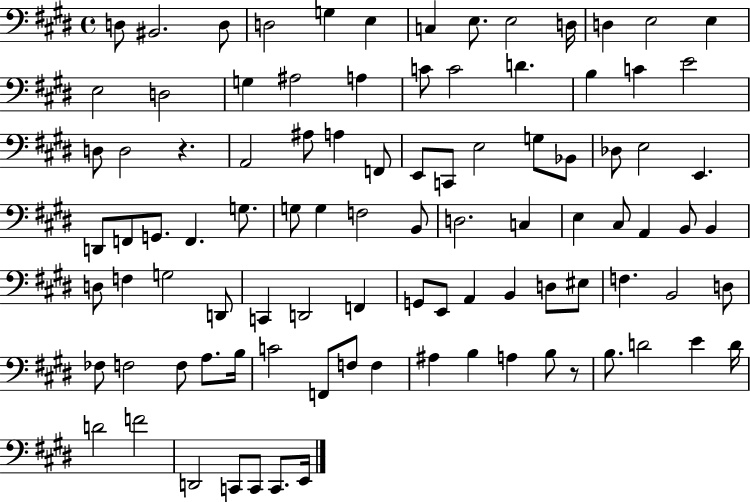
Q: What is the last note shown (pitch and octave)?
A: E2